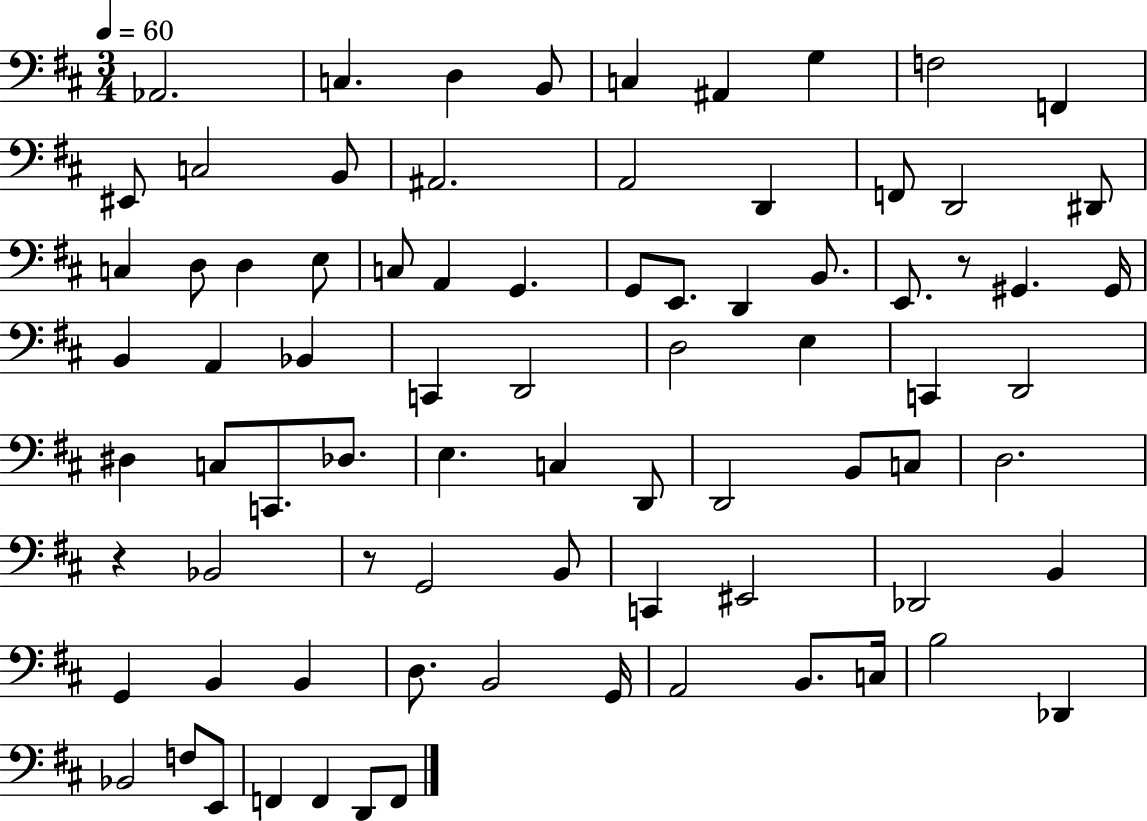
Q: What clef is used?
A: bass